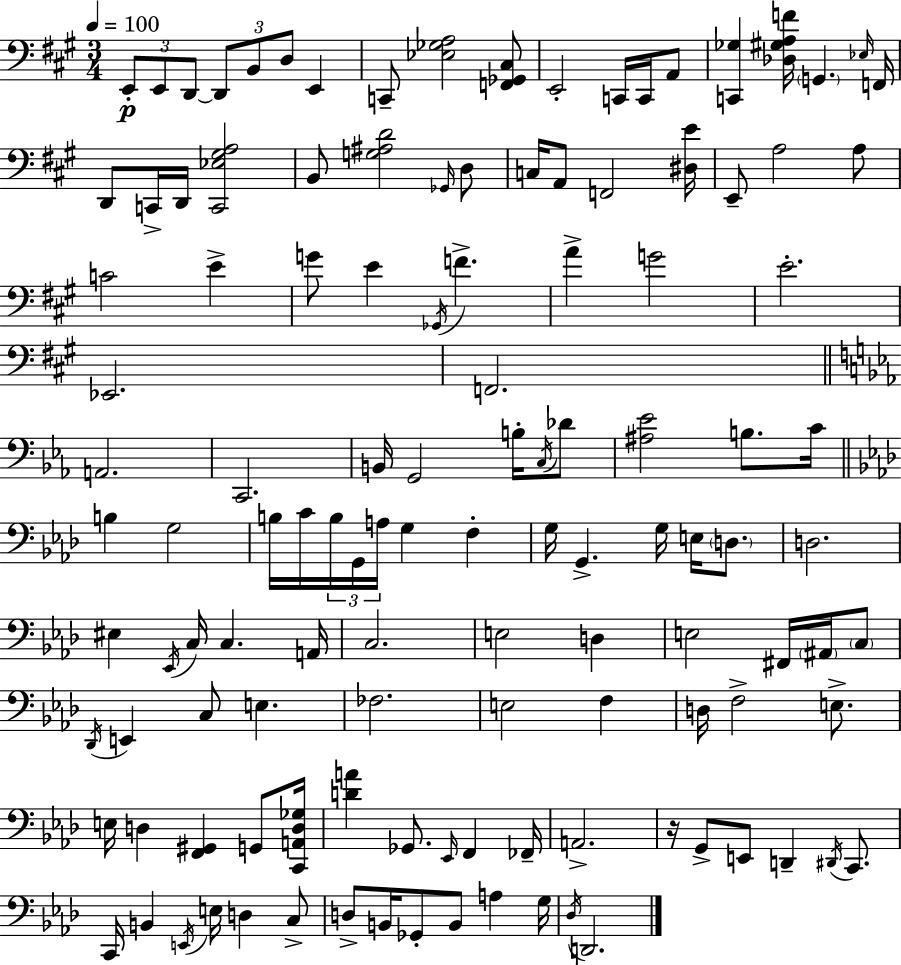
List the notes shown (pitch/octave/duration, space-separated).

3(E2/e E2/e D2/e) 3(D2/e B2/e D3/e) E2/q C2/e [Eb3,Gb3,A3]/h [F2,Gb2,C#3]/e E2/h C2/s C2/s A2/e [C2,Gb3]/q [Db3,G#3,A3,F4]/s G2/q. {Eb3/s} F2/s D2/e C2/s D2/s [C2,Eb3,G#3,A3]/h B2/e [G3,A#3,D4]/h {Gb2/s} D3/e C3/s A2/e F2/h [D#3,E4]/s E2/e A3/h A3/e C4/h E4/q G4/e E4/q {Gb2/s} F4/q. A4/q G4/h E4/h. Eb2/h. F2/h. A2/h. C2/h. B2/s G2/h B3/s {C3/s} Db4/e [A#3,Eb4]/h B3/e. C4/s B3/q G3/h B3/s C4/s 3(B3/s G2/s A3/s) G3/q F3/q G3/s G2/q. G3/s E3/s D3/e. D3/h. E#3/q {Eb2/s} C3/s C3/q. A2/s C3/h. E3/h D3/q E3/h F#2/s A#2/s C3/e {Db2/s} E2/q C3/e E3/q. Fb3/h. E3/h F3/q D3/s F3/h E3/e. E3/s D3/q [F2,G#2]/q G2/e [C2,A2,D3,Gb3]/s [D4,A4]/q Gb2/e. {Eb2/s} F2/q Fb2/s A2/h. R/s G2/e E2/e D2/q {D#2/s} C2/e. C2/s B2/q {E2/s} E3/s D3/q C3/e D3/e B2/s Gb2/e B2/e A3/q G3/s {Db3/s} D2/h.